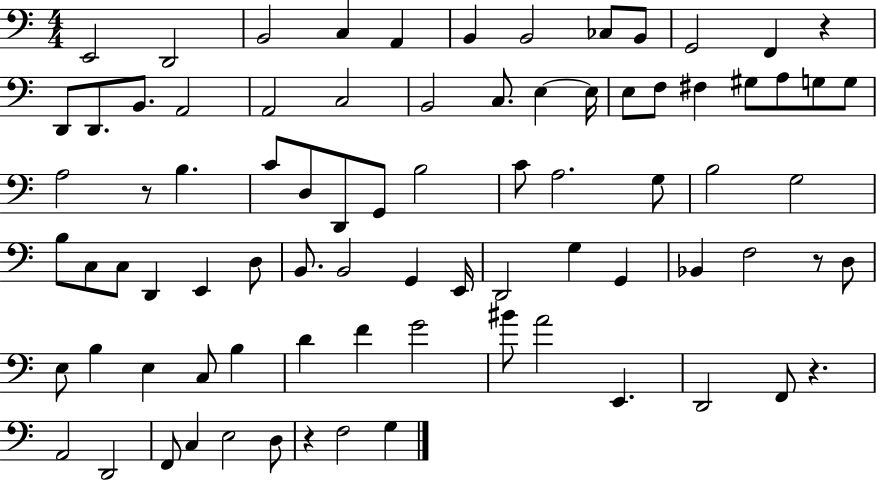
X:1
T:
M:4/4
L:1/8
K:C clef=bass
E,,4 D,,4 | B,,4 C,2 A,,2 | B,,2 B,,4 _C, B,, | G,,4 F,,2 z2 |
D,, D,,3/2 B,,3/2 A,,4 | A,,4 C,4 | B,,4 C,3/2 E,2- E,/2 | E, F, ^F,2 ^G, A, =G, =G, |
A,4 z B,3 | C D, D,, G,, B,4 | C A,6 G, | B,4 G,4 |
B, C, C, D,,2 E,,2 D, | B,,3/2 B,,4 G,,2 E,,/2 | D,,4 G,2 G,,2 | _B,,2 F,4 z D, |
E, B,2 E,2 C, B,2 | D2 F2 G4 | ^B A4 E,,3 | D,,4 F,, z3 |
A,,4 D,,4 | F,, C,2 E,4 D, | z2 F,4 G,2 |]